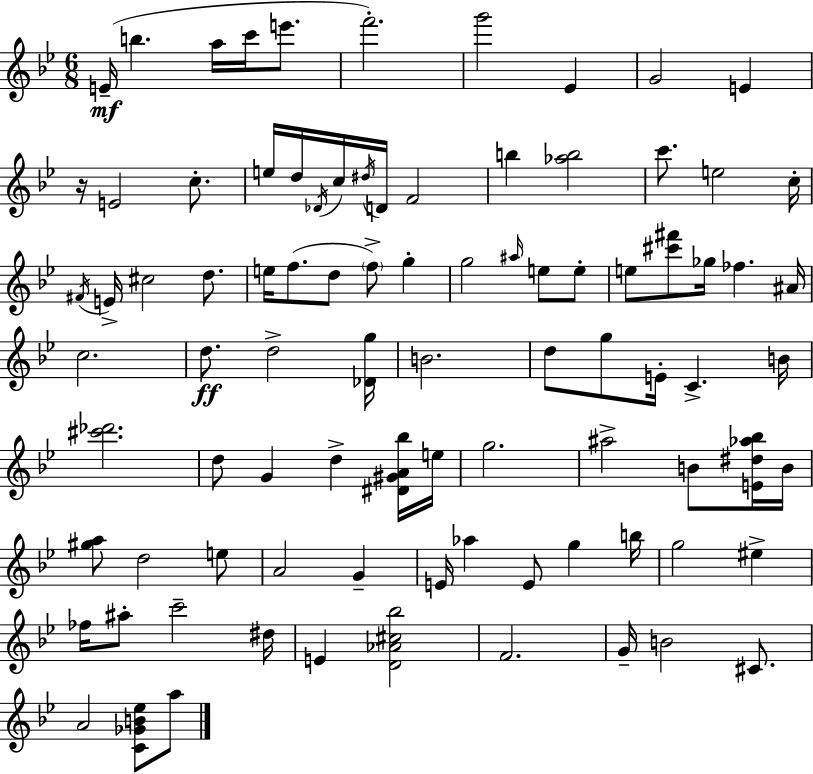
{
  \clef treble
  \numericTimeSignature
  \time 6/8
  \key bes \major
  e'16--(\mf b''4. a''16 c'''16 e'''8. | f'''2.-.) | g'''2 ees'4 | g'2 e'4 | \break r16 e'2 c''8.-. | e''16 d''16 \acciaccatura { des'16 } c''16 \acciaccatura { dis''16 } d'16 f'2 | b''4 <aes'' b''>2 | c'''8. e''2 c''16-. | \break \acciaccatura { fis'16 } e'16-> cis''2 d''8. | e''16 f''8.( d''8 \parenthesize f''8->) g''4-. | g''2 \grace { ais''16 } e''8 e''8-. | e''8 <cis''' fis'''>8 ges''16 fes''4. ais'16 | \break c''2. | d''8.\ff d''2-> <des' g''>16 | b'2. | d''8 g''8 e'16-. c'4.-> b'16 | \break <cis''' des'''>2. | d''8 g'4 d''4-> <dis' gis' a' bes''>16 e''16 | g''2. | ais''2-> b'8 <e' dis'' aes'' bes''>16 b'16 | \break <gis'' a''>8 d''2 e''8 | a'2 g'4-- | e'16 aes''4 e'8 g''4 b''16 | g''2 eis''4-> | \break fes''16 ais''8-. c'''2-- dis''16 | e'4 <d' aes' cis'' bes''>2 | f'2. | g'16-- b'2 cis'8. | \break a'2 <c' ges' b' ees''>8 a''8 | \bar "|."
}